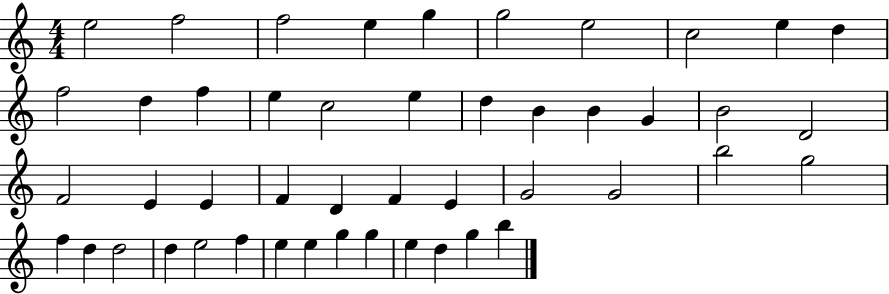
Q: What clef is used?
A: treble